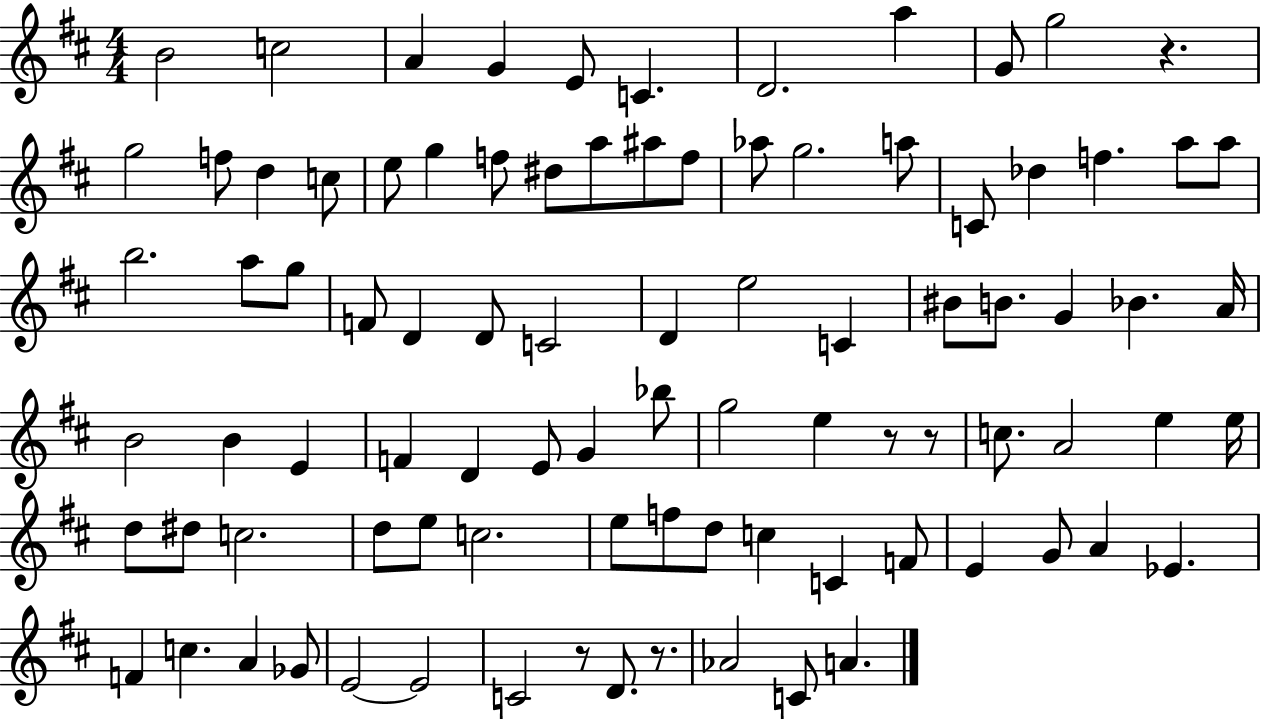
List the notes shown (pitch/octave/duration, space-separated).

B4/h C5/h A4/q G4/q E4/e C4/q. D4/h. A5/q G4/e G5/h R/q. G5/h F5/e D5/q C5/e E5/e G5/q F5/e D#5/e A5/e A#5/e F5/e Ab5/e G5/h. A5/e C4/e Db5/q F5/q. A5/e A5/e B5/h. A5/e G5/e F4/e D4/q D4/e C4/h D4/q E5/h C4/q B#4/e B4/e. G4/q Bb4/q. A4/s B4/h B4/q E4/q F4/q D4/q E4/e G4/q Bb5/e G5/h E5/q R/e R/e C5/e. A4/h E5/q E5/s D5/e D#5/e C5/h. D5/e E5/e C5/h. E5/e F5/e D5/e C5/q C4/q F4/e E4/q G4/e A4/q Eb4/q. F4/q C5/q. A4/q Gb4/e E4/h E4/h C4/h R/e D4/e. R/e. Ab4/h C4/e A4/q.